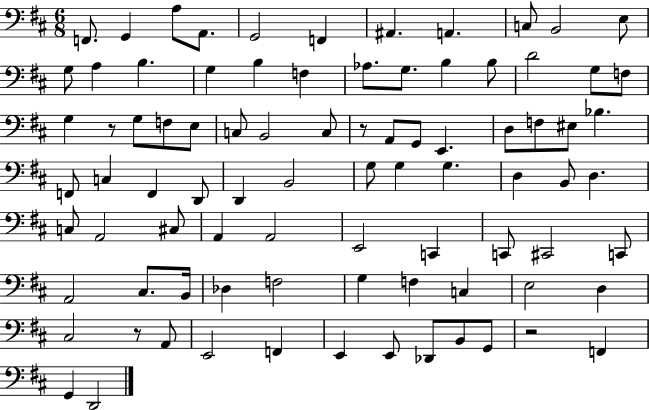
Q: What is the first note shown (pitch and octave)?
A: F2